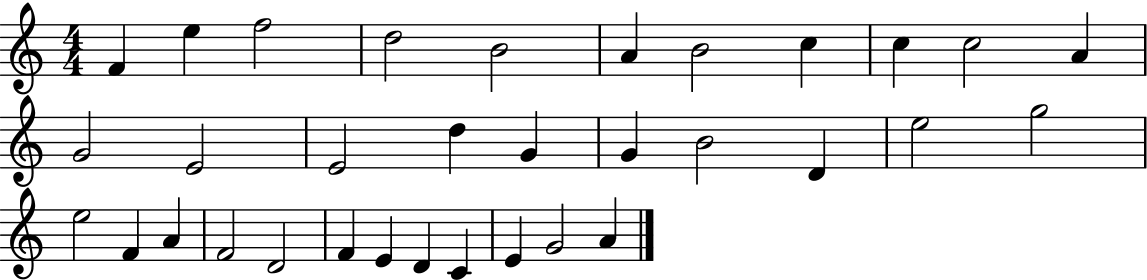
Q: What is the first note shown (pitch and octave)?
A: F4